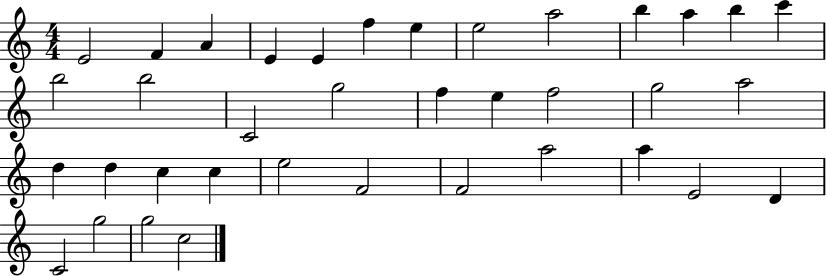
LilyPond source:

{
  \clef treble
  \numericTimeSignature
  \time 4/4
  \key c \major
  e'2 f'4 a'4 | e'4 e'4 f''4 e''4 | e''2 a''2 | b''4 a''4 b''4 c'''4 | \break b''2 b''2 | c'2 g''2 | f''4 e''4 f''2 | g''2 a''2 | \break d''4 d''4 c''4 c''4 | e''2 f'2 | f'2 a''2 | a''4 e'2 d'4 | \break c'2 g''2 | g''2 c''2 | \bar "|."
}